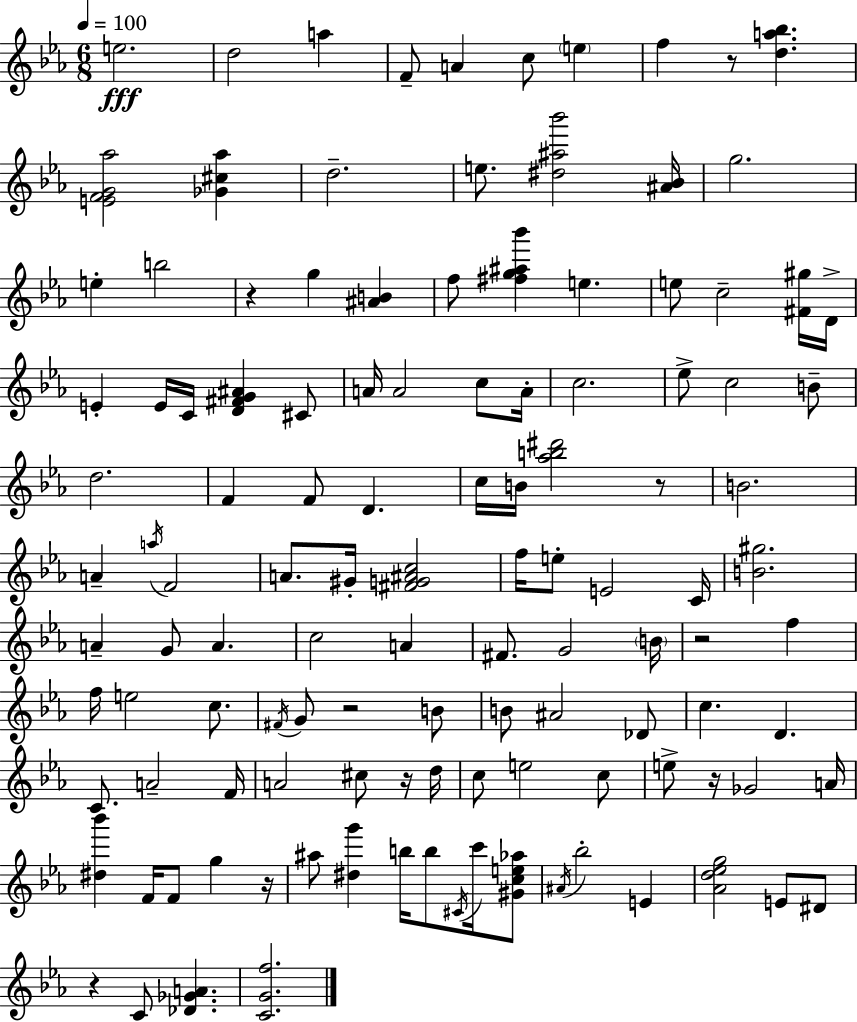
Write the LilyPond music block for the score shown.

{
  \clef treble
  \numericTimeSignature
  \time 6/8
  \key ees \major
  \tempo 4 = 100
  e''2.\fff | d''2 a''4 | f'8-- a'4 c''8 \parenthesize e''4 | f''4 r8 <d'' a'' bes''>4. | \break <e' f' g' aes''>2 <ges' cis'' aes''>4 | d''2.-- | e''8. <dis'' ais'' bes'''>2 <ais' bes'>16 | g''2. | \break e''4-. b''2 | r4 g''4 <ais' b'>4 | f''8 <fis'' g'' ais'' bes'''>4 e''4. | e''8 c''2-- <fis' gis''>16 d'16-> | \break e'4-. e'16 c'16 <d' fis' g' ais'>4 cis'8 | a'16 a'2 c''8 a'16-. | c''2. | ees''8-> c''2 b'8-- | \break d''2. | f'4 f'8 d'4. | c''16 b'16 <aes'' b'' dis'''>2 r8 | b'2. | \break a'4-- \acciaccatura { a''16 } f'2 | a'8. gis'16-. <fis' g' ais' c''>2 | f''16 e''8-. e'2 c'16 | <b' gis''>2. | \break a'4-- g'8 a'4. | c''2 a'4 | fis'8. g'2 \parenthesize b'16 | r2 f''4 | \break f''16 e''2 c''8. | \acciaccatura { fis'16 } g'8 r2 b'8 | b'8 ais'2 des'8 | c''4. d'4. | \break c'8. a'2-- f'16 | a'2 cis''8 r16 d''16 | c''8 e''2 c''8 | e''8-> r16 ges'2 a'16 | \break <dis'' bes'''>4 f'16 f'8 g''4 r16 | ais''8 <dis'' g'''>4 b''16 b''8 \acciaccatura { cis'16 } c'''16 <gis' c'' e'' aes''>8 | \acciaccatura { ais'16 } bes''2-. e'4 | <aes' d'' ees'' g''>2 e'8 dis'8 | \break r4 c'8 <des' ges' a'>4. | <c' g' f''>2. | \bar "|."
}